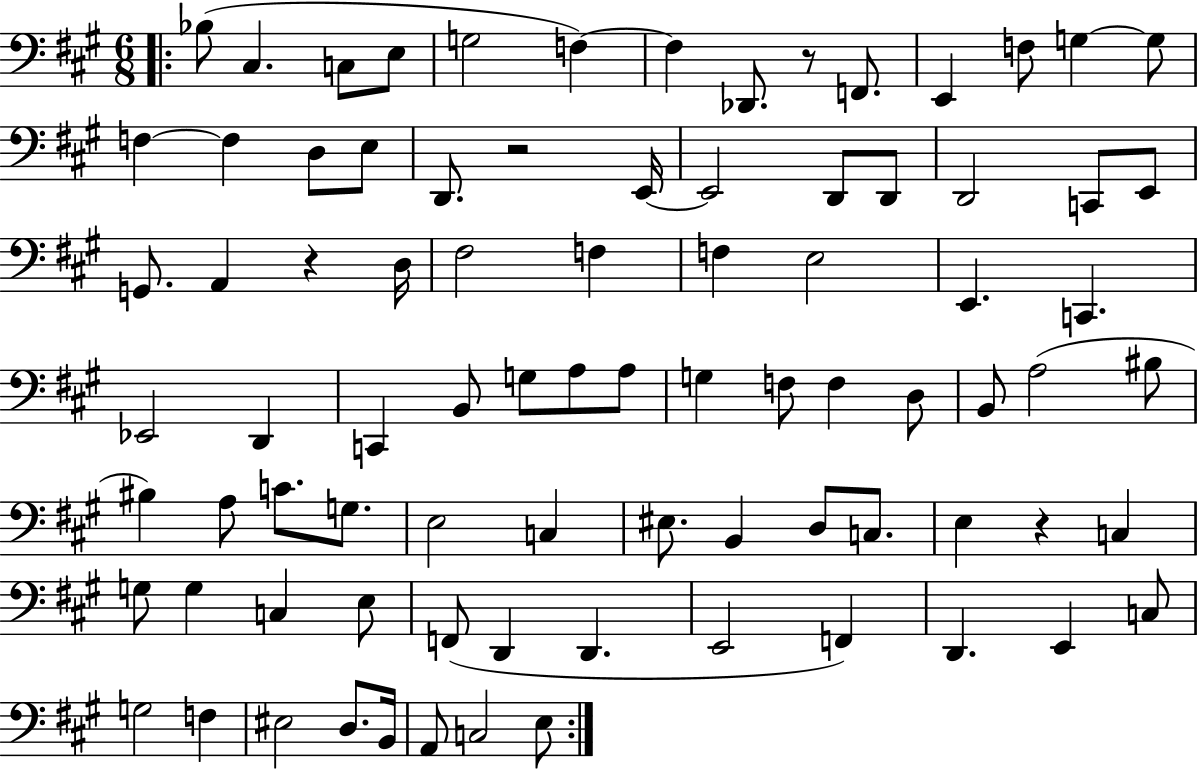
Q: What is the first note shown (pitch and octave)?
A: Bb3